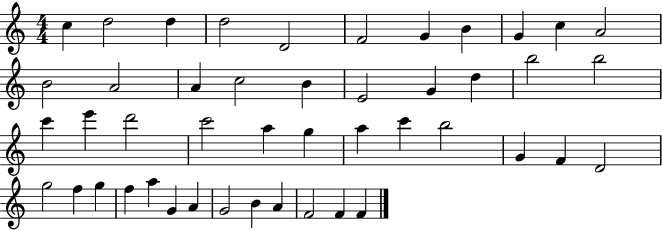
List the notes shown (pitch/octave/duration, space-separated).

C5/q D5/h D5/q D5/h D4/h F4/h G4/q B4/q G4/q C5/q A4/h B4/h A4/h A4/q C5/h B4/q E4/h G4/q D5/q B5/h B5/h C6/q E6/q D6/h C6/h A5/q G5/q A5/q C6/q B5/h G4/q F4/q D4/h G5/h F5/q G5/q F5/q A5/q G4/q A4/q G4/h B4/q A4/q F4/h F4/q F4/q